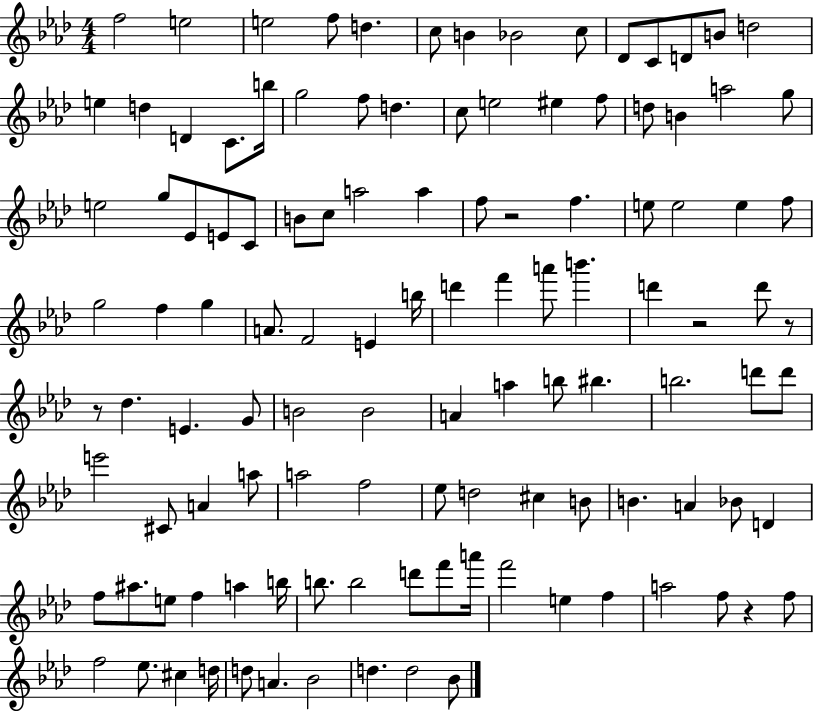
{
  \clef treble
  \numericTimeSignature
  \time 4/4
  \key aes \major
  f''2 e''2 | e''2 f''8 d''4. | c''8 b'4 bes'2 c''8 | des'8 c'8 d'8 b'8 d''2 | \break e''4 d''4 d'4 c'8. b''16 | g''2 f''8 d''4. | c''8 e''2 eis''4 f''8 | d''8 b'4 a''2 g''8 | \break e''2 g''8 ees'8 e'8 c'8 | b'8 c''8 a''2 a''4 | f''8 r2 f''4. | e''8 e''2 e''4 f''8 | \break g''2 f''4 g''4 | a'8. f'2 e'4 b''16 | d'''4 f'''4 a'''8 b'''4. | d'''4 r2 d'''8 r8 | \break r8 des''4. e'4. g'8 | b'2 b'2 | a'4 a''4 b''8 bis''4. | b''2. d'''8 d'''8 | \break e'''2 cis'8 a'4 a''8 | a''2 f''2 | ees''8 d''2 cis''4 b'8 | b'4. a'4 bes'8 d'4 | \break f''8 ais''8. e''8 f''4 a''4 b''16 | b''8. b''2 d'''8 f'''8 a'''16 | f'''2 e''4 f''4 | a''2 f''8 r4 f''8 | \break f''2 ees''8. cis''4 d''16 | d''8 a'4. bes'2 | d''4. d''2 bes'8 | \bar "|."
}